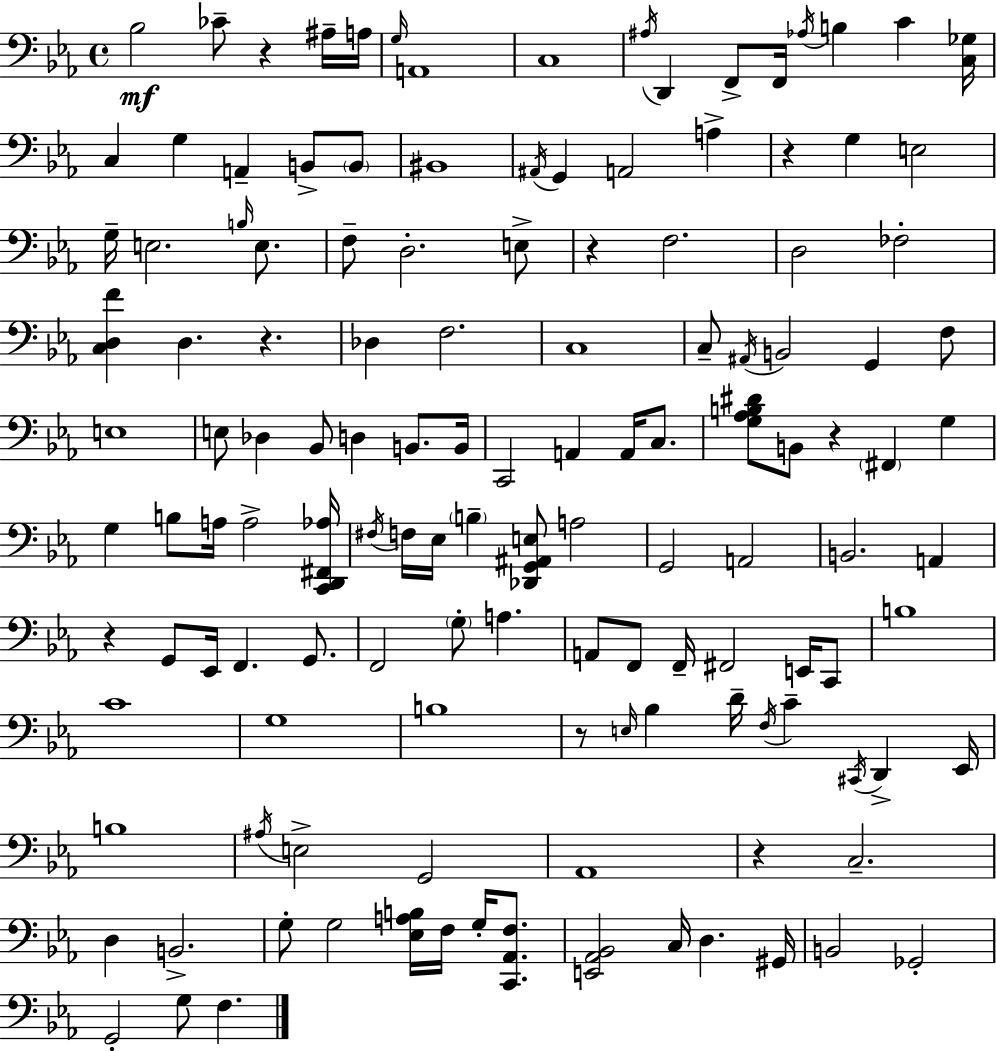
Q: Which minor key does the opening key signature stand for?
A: C minor